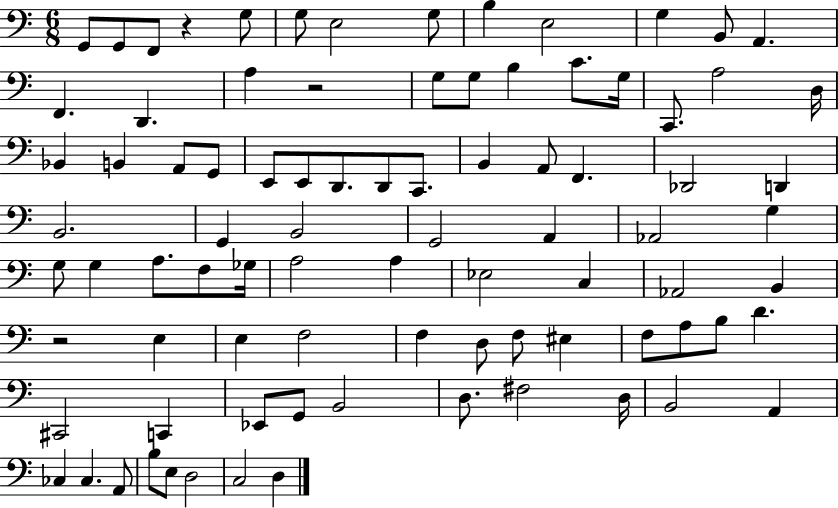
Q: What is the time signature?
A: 6/8